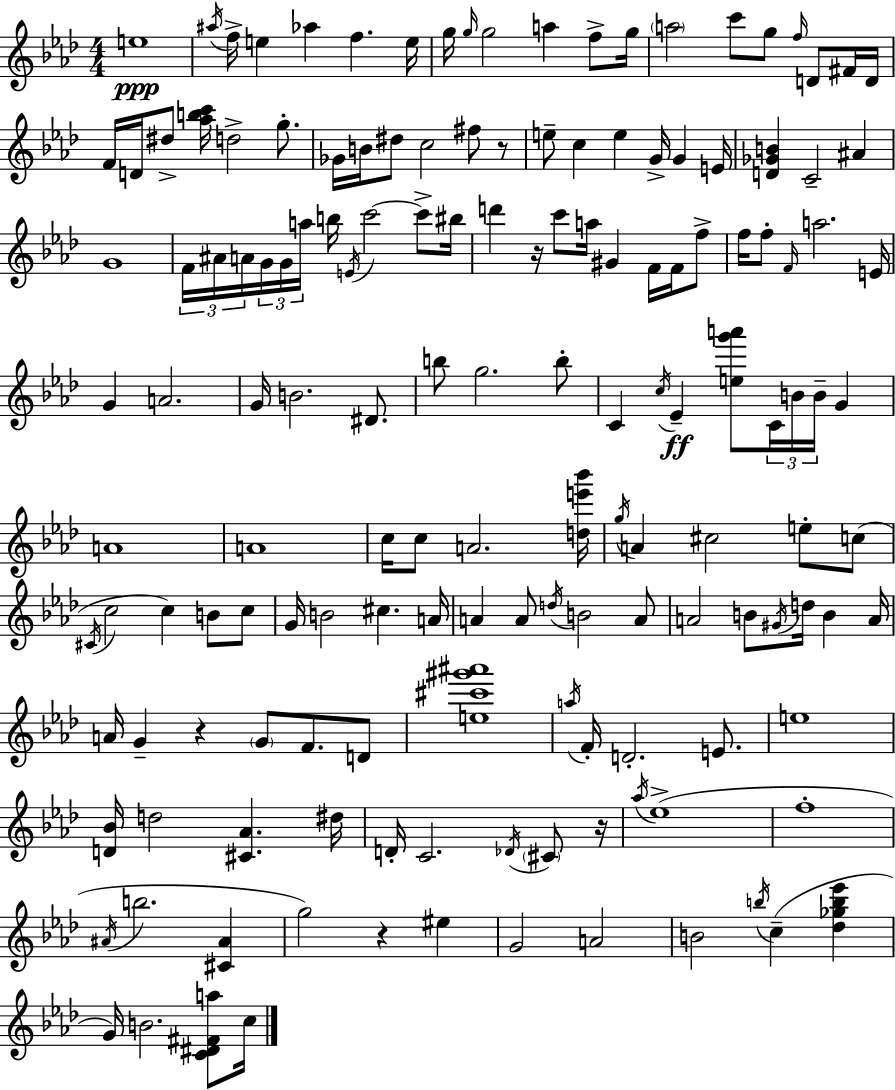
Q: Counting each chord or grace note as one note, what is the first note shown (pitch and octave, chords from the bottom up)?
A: E5